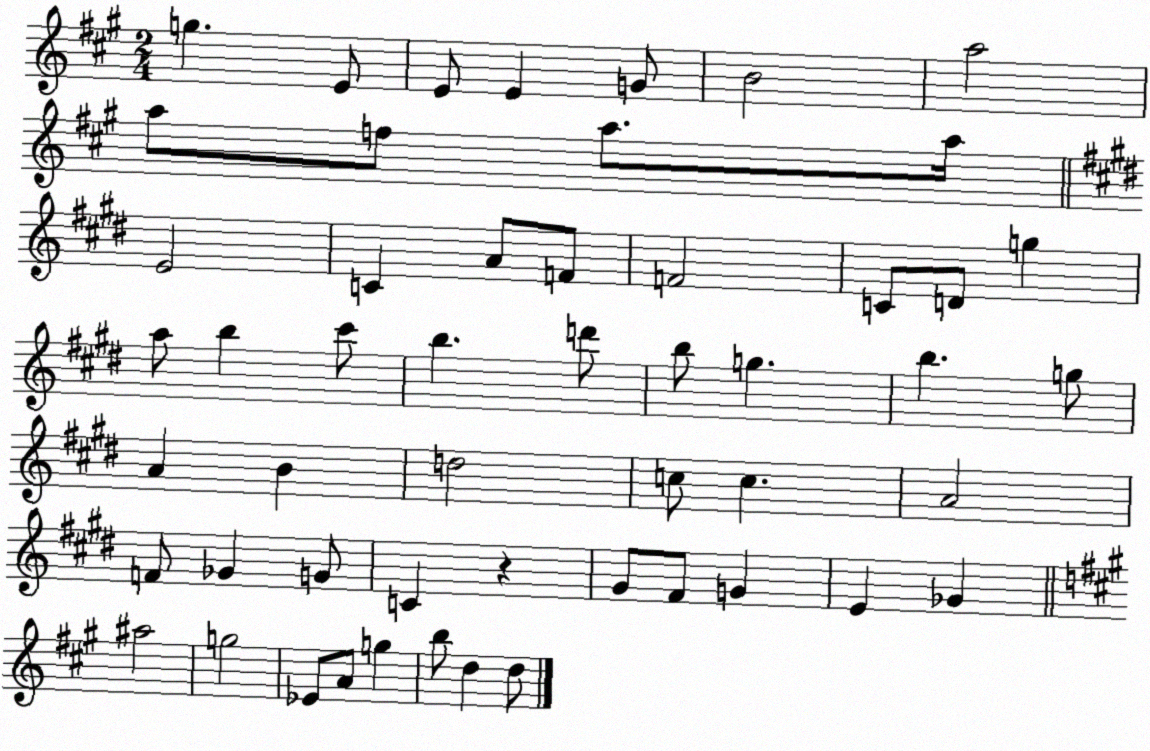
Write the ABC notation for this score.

X:1
T:
M:2/4
L:1/8
K:A
=g3 E | E E2 =G | B4 | a4 |
a =f a3/2 a/2 ||
K:E
E4 | =C2 A =F | =F4 | =C =D =g2 |
a b2 c' | b3 =d' | b =g3 | b3 =g |
A2 B2 | =d4 | =c =c3 | A4 |
=F _G2 =G | =C2 z2 | G F =G2 | E2 _G2 ||
K:A
^a4 | =g4 | _E A =g2 | b d2 d |]